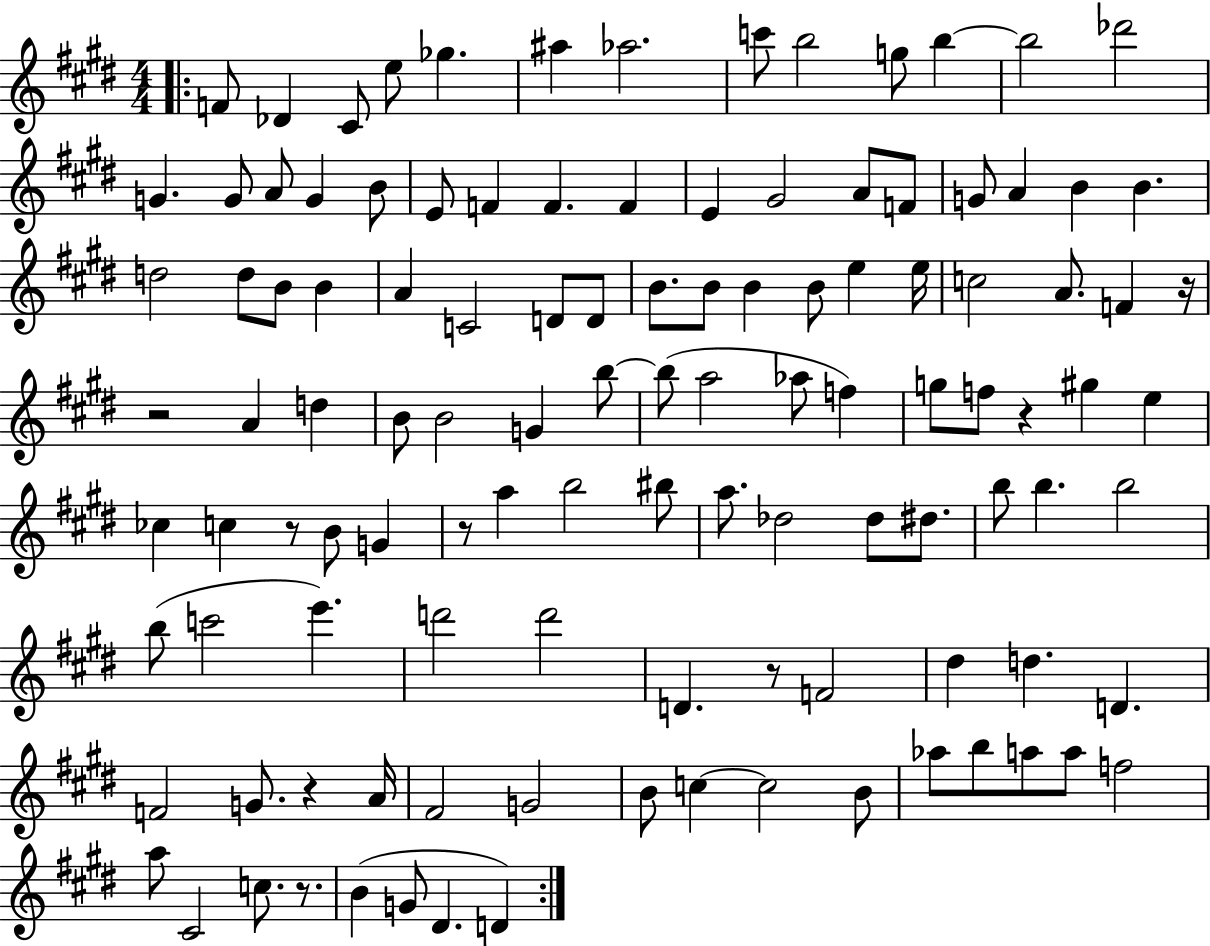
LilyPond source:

{
  \clef treble
  \numericTimeSignature
  \time 4/4
  \key e \major
  \repeat volta 2 { \bar ".|:" f'8 des'4 cis'8 e''8 ges''4. | ais''4 aes''2. | c'''8 b''2 g''8 b''4~ | b''2 des'''2 | \break g'4. g'8 a'8 g'4 b'8 | e'8 f'4 f'4. f'4 | e'4 gis'2 a'8 f'8 | g'8 a'4 b'4 b'4. | \break d''2 d''8 b'8 b'4 | a'4 c'2 d'8 d'8 | b'8. b'8 b'4 b'8 e''4 e''16 | c''2 a'8. f'4 r16 | \break r2 a'4 d''4 | b'8 b'2 g'4 b''8~ | b''8( a''2 aes''8 f''4) | g''8 f''8 r4 gis''4 e''4 | \break ces''4 c''4 r8 b'8 g'4 | r8 a''4 b''2 bis''8 | a''8. des''2 des''8 dis''8. | b''8 b''4. b''2 | \break b''8( c'''2 e'''4.) | d'''2 d'''2 | d'4. r8 f'2 | dis''4 d''4. d'4. | \break f'2 g'8. r4 a'16 | fis'2 g'2 | b'8 c''4~ c''2 b'8 | aes''8 b''8 a''8 a''8 f''2 | \break a''8 cis'2 c''8. r8. | b'4( g'8 dis'4. d'4) | }
}